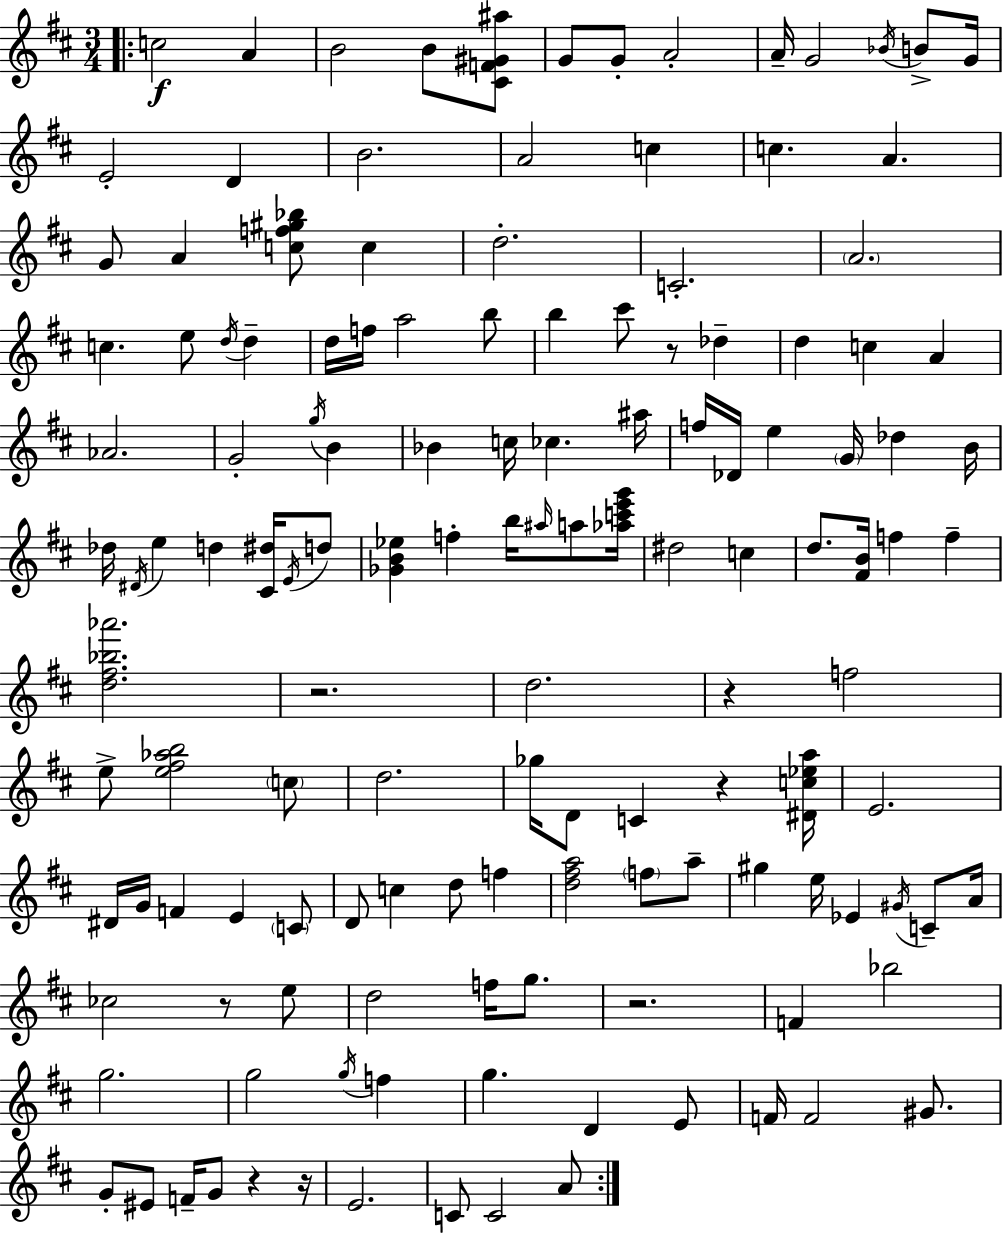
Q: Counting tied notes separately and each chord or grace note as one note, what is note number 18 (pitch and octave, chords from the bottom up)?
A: C5